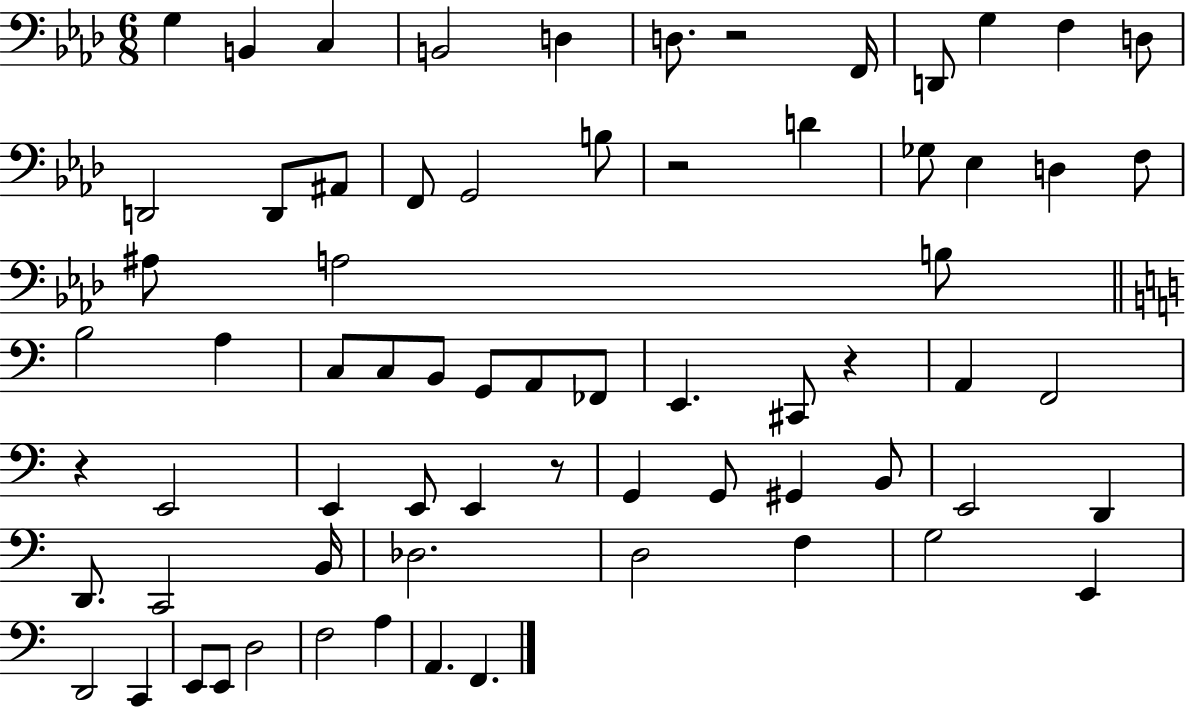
X:1
T:
M:6/8
L:1/8
K:Ab clef=bass
G,2 =B,,2 C,2 | =B,,4 =D,2 | =D,3/2 z4 F,,/2 | =D,, G,2 F,2 =D, |
=D,,4 =D,, ^A,, | F,, G,,4 =B, | z4 =D2 | _G, E,2 =D,2 F, |
^A, =A,4 =B, ||
K:C clef=bass
B,4 A,2 | C, C, B,, G,, A,, _F,, | E,,3 ^C,, z2 | A,,2 F,,4 |
z2 E,,4 | E,,2 E,, E,,2 z | G,,2 G,, ^G,,2 B,, | E,,4 D,,2 |
D,,3/2 C,,4 B,,/2 | _D,6 | D,4 F,2 | G,4 E,,2 |
D,,4 C,,2 | E,, E,, D,4 | F,4 A,2 | A,,3 F,,3 |]